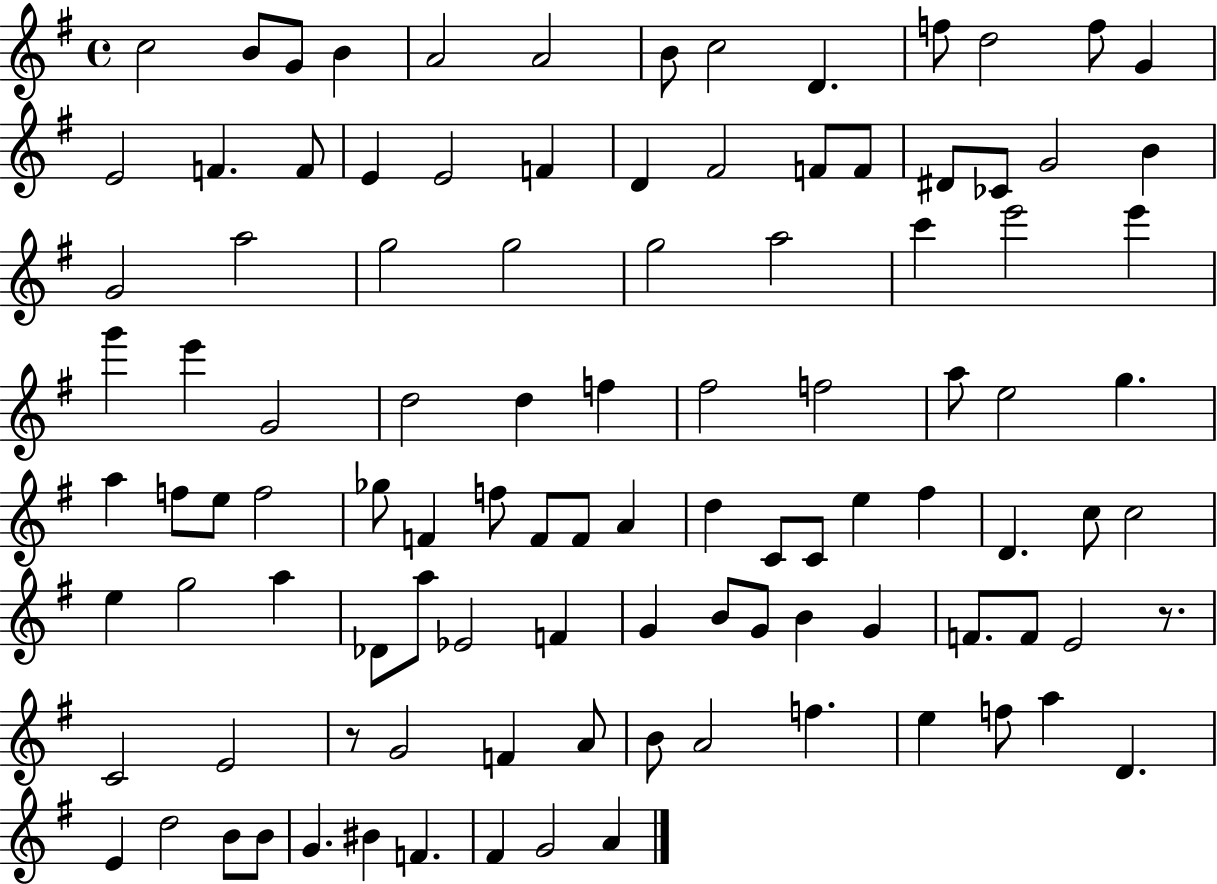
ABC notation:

X:1
T:
M:C
L:1/8
K:G
c4 B G B2 | A4 A4 | B c4 D3 | =f d4 =f G2 |
E4 =F3 =F | E2 E4 =F2 | D2 F4 =F =F | ^D _C G4 B2 |
G4 a4 | g4 g4 | g4 a4 | c'2 e'4 e'2 |
g'2 e'2 G4 | d4 d2 =f2 | f4 =f4 | a e4 g3 |
a2 =f e =f4 | _g =F2 =f =F =F A2 | d2 C C e2 f2 | D3 c c4 |
e2 g4 a2 | _D a _E4 =F2 | G2 B G B2 G2 | =F3/2 =F E4 z3/2 |
C4 E4 | z G4 =F2 A | B A4 =f3 | e2 =f a2 D3 |
E2 d4 B B | G3 ^B2 =F3 | F2 G4 A2 |]